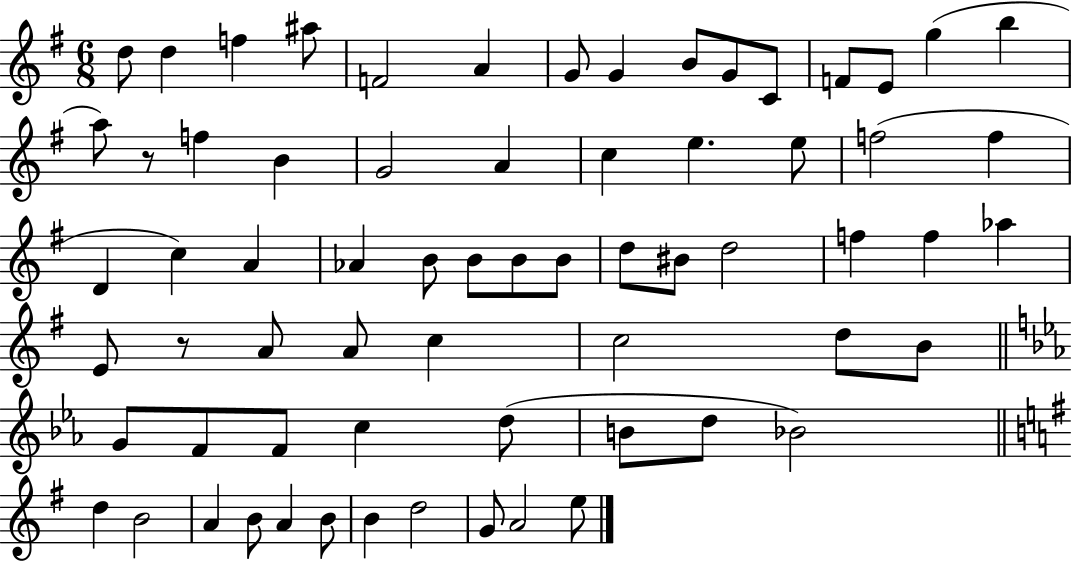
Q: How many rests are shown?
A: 2